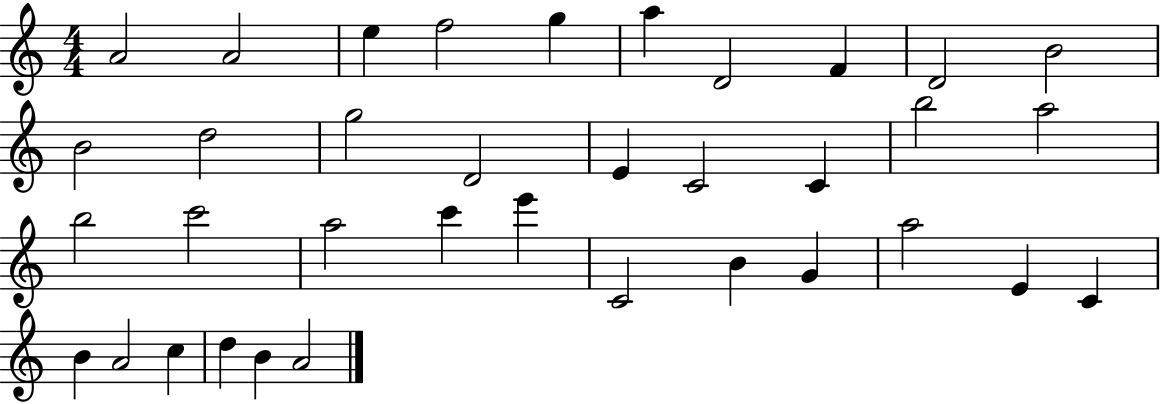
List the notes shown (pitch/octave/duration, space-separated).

A4/h A4/h E5/q F5/h G5/q A5/q D4/h F4/q D4/h B4/h B4/h D5/h G5/h D4/h E4/q C4/h C4/q B5/h A5/h B5/h C6/h A5/h C6/q E6/q C4/h B4/q G4/q A5/h E4/q C4/q B4/q A4/h C5/q D5/q B4/q A4/h